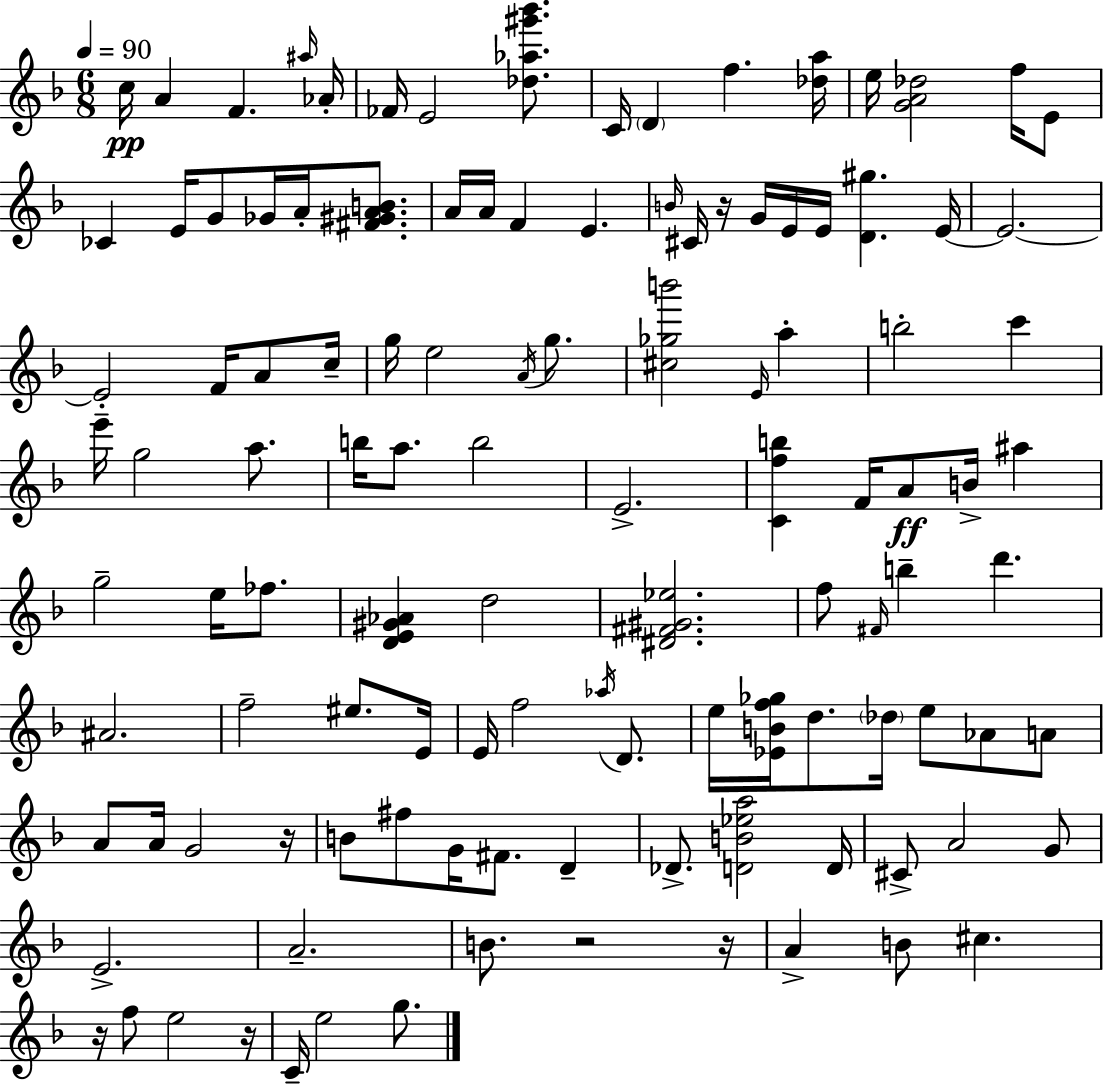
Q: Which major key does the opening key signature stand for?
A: F major